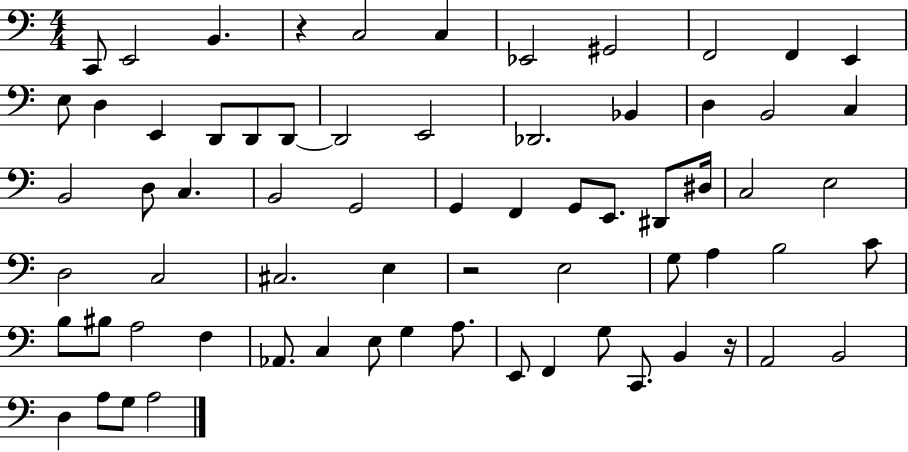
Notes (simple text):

C2/e E2/h B2/q. R/q C3/h C3/q Eb2/h G#2/h F2/h F2/q E2/q E3/e D3/q E2/q D2/e D2/e D2/e D2/h E2/h Db2/h. Bb2/q D3/q B2/h C3/q B2/h D3/e C3/q. B2/h G2/h G2/q F2/q G2/e E2/e. D#2/e D#3/s C3/h E3/h D3/h C3/h C#3/h. E3/q R/h E3/h G3/e A3/q B3/h C4/e B3/e B#3/e A3/h F3/q Ab2/e. C3/q E3/e G3/q A3/e. E2/e F2/q G3/e C2/e. B2/q R/s A2/h B2/h D3/q A3/e G3/e A3/h